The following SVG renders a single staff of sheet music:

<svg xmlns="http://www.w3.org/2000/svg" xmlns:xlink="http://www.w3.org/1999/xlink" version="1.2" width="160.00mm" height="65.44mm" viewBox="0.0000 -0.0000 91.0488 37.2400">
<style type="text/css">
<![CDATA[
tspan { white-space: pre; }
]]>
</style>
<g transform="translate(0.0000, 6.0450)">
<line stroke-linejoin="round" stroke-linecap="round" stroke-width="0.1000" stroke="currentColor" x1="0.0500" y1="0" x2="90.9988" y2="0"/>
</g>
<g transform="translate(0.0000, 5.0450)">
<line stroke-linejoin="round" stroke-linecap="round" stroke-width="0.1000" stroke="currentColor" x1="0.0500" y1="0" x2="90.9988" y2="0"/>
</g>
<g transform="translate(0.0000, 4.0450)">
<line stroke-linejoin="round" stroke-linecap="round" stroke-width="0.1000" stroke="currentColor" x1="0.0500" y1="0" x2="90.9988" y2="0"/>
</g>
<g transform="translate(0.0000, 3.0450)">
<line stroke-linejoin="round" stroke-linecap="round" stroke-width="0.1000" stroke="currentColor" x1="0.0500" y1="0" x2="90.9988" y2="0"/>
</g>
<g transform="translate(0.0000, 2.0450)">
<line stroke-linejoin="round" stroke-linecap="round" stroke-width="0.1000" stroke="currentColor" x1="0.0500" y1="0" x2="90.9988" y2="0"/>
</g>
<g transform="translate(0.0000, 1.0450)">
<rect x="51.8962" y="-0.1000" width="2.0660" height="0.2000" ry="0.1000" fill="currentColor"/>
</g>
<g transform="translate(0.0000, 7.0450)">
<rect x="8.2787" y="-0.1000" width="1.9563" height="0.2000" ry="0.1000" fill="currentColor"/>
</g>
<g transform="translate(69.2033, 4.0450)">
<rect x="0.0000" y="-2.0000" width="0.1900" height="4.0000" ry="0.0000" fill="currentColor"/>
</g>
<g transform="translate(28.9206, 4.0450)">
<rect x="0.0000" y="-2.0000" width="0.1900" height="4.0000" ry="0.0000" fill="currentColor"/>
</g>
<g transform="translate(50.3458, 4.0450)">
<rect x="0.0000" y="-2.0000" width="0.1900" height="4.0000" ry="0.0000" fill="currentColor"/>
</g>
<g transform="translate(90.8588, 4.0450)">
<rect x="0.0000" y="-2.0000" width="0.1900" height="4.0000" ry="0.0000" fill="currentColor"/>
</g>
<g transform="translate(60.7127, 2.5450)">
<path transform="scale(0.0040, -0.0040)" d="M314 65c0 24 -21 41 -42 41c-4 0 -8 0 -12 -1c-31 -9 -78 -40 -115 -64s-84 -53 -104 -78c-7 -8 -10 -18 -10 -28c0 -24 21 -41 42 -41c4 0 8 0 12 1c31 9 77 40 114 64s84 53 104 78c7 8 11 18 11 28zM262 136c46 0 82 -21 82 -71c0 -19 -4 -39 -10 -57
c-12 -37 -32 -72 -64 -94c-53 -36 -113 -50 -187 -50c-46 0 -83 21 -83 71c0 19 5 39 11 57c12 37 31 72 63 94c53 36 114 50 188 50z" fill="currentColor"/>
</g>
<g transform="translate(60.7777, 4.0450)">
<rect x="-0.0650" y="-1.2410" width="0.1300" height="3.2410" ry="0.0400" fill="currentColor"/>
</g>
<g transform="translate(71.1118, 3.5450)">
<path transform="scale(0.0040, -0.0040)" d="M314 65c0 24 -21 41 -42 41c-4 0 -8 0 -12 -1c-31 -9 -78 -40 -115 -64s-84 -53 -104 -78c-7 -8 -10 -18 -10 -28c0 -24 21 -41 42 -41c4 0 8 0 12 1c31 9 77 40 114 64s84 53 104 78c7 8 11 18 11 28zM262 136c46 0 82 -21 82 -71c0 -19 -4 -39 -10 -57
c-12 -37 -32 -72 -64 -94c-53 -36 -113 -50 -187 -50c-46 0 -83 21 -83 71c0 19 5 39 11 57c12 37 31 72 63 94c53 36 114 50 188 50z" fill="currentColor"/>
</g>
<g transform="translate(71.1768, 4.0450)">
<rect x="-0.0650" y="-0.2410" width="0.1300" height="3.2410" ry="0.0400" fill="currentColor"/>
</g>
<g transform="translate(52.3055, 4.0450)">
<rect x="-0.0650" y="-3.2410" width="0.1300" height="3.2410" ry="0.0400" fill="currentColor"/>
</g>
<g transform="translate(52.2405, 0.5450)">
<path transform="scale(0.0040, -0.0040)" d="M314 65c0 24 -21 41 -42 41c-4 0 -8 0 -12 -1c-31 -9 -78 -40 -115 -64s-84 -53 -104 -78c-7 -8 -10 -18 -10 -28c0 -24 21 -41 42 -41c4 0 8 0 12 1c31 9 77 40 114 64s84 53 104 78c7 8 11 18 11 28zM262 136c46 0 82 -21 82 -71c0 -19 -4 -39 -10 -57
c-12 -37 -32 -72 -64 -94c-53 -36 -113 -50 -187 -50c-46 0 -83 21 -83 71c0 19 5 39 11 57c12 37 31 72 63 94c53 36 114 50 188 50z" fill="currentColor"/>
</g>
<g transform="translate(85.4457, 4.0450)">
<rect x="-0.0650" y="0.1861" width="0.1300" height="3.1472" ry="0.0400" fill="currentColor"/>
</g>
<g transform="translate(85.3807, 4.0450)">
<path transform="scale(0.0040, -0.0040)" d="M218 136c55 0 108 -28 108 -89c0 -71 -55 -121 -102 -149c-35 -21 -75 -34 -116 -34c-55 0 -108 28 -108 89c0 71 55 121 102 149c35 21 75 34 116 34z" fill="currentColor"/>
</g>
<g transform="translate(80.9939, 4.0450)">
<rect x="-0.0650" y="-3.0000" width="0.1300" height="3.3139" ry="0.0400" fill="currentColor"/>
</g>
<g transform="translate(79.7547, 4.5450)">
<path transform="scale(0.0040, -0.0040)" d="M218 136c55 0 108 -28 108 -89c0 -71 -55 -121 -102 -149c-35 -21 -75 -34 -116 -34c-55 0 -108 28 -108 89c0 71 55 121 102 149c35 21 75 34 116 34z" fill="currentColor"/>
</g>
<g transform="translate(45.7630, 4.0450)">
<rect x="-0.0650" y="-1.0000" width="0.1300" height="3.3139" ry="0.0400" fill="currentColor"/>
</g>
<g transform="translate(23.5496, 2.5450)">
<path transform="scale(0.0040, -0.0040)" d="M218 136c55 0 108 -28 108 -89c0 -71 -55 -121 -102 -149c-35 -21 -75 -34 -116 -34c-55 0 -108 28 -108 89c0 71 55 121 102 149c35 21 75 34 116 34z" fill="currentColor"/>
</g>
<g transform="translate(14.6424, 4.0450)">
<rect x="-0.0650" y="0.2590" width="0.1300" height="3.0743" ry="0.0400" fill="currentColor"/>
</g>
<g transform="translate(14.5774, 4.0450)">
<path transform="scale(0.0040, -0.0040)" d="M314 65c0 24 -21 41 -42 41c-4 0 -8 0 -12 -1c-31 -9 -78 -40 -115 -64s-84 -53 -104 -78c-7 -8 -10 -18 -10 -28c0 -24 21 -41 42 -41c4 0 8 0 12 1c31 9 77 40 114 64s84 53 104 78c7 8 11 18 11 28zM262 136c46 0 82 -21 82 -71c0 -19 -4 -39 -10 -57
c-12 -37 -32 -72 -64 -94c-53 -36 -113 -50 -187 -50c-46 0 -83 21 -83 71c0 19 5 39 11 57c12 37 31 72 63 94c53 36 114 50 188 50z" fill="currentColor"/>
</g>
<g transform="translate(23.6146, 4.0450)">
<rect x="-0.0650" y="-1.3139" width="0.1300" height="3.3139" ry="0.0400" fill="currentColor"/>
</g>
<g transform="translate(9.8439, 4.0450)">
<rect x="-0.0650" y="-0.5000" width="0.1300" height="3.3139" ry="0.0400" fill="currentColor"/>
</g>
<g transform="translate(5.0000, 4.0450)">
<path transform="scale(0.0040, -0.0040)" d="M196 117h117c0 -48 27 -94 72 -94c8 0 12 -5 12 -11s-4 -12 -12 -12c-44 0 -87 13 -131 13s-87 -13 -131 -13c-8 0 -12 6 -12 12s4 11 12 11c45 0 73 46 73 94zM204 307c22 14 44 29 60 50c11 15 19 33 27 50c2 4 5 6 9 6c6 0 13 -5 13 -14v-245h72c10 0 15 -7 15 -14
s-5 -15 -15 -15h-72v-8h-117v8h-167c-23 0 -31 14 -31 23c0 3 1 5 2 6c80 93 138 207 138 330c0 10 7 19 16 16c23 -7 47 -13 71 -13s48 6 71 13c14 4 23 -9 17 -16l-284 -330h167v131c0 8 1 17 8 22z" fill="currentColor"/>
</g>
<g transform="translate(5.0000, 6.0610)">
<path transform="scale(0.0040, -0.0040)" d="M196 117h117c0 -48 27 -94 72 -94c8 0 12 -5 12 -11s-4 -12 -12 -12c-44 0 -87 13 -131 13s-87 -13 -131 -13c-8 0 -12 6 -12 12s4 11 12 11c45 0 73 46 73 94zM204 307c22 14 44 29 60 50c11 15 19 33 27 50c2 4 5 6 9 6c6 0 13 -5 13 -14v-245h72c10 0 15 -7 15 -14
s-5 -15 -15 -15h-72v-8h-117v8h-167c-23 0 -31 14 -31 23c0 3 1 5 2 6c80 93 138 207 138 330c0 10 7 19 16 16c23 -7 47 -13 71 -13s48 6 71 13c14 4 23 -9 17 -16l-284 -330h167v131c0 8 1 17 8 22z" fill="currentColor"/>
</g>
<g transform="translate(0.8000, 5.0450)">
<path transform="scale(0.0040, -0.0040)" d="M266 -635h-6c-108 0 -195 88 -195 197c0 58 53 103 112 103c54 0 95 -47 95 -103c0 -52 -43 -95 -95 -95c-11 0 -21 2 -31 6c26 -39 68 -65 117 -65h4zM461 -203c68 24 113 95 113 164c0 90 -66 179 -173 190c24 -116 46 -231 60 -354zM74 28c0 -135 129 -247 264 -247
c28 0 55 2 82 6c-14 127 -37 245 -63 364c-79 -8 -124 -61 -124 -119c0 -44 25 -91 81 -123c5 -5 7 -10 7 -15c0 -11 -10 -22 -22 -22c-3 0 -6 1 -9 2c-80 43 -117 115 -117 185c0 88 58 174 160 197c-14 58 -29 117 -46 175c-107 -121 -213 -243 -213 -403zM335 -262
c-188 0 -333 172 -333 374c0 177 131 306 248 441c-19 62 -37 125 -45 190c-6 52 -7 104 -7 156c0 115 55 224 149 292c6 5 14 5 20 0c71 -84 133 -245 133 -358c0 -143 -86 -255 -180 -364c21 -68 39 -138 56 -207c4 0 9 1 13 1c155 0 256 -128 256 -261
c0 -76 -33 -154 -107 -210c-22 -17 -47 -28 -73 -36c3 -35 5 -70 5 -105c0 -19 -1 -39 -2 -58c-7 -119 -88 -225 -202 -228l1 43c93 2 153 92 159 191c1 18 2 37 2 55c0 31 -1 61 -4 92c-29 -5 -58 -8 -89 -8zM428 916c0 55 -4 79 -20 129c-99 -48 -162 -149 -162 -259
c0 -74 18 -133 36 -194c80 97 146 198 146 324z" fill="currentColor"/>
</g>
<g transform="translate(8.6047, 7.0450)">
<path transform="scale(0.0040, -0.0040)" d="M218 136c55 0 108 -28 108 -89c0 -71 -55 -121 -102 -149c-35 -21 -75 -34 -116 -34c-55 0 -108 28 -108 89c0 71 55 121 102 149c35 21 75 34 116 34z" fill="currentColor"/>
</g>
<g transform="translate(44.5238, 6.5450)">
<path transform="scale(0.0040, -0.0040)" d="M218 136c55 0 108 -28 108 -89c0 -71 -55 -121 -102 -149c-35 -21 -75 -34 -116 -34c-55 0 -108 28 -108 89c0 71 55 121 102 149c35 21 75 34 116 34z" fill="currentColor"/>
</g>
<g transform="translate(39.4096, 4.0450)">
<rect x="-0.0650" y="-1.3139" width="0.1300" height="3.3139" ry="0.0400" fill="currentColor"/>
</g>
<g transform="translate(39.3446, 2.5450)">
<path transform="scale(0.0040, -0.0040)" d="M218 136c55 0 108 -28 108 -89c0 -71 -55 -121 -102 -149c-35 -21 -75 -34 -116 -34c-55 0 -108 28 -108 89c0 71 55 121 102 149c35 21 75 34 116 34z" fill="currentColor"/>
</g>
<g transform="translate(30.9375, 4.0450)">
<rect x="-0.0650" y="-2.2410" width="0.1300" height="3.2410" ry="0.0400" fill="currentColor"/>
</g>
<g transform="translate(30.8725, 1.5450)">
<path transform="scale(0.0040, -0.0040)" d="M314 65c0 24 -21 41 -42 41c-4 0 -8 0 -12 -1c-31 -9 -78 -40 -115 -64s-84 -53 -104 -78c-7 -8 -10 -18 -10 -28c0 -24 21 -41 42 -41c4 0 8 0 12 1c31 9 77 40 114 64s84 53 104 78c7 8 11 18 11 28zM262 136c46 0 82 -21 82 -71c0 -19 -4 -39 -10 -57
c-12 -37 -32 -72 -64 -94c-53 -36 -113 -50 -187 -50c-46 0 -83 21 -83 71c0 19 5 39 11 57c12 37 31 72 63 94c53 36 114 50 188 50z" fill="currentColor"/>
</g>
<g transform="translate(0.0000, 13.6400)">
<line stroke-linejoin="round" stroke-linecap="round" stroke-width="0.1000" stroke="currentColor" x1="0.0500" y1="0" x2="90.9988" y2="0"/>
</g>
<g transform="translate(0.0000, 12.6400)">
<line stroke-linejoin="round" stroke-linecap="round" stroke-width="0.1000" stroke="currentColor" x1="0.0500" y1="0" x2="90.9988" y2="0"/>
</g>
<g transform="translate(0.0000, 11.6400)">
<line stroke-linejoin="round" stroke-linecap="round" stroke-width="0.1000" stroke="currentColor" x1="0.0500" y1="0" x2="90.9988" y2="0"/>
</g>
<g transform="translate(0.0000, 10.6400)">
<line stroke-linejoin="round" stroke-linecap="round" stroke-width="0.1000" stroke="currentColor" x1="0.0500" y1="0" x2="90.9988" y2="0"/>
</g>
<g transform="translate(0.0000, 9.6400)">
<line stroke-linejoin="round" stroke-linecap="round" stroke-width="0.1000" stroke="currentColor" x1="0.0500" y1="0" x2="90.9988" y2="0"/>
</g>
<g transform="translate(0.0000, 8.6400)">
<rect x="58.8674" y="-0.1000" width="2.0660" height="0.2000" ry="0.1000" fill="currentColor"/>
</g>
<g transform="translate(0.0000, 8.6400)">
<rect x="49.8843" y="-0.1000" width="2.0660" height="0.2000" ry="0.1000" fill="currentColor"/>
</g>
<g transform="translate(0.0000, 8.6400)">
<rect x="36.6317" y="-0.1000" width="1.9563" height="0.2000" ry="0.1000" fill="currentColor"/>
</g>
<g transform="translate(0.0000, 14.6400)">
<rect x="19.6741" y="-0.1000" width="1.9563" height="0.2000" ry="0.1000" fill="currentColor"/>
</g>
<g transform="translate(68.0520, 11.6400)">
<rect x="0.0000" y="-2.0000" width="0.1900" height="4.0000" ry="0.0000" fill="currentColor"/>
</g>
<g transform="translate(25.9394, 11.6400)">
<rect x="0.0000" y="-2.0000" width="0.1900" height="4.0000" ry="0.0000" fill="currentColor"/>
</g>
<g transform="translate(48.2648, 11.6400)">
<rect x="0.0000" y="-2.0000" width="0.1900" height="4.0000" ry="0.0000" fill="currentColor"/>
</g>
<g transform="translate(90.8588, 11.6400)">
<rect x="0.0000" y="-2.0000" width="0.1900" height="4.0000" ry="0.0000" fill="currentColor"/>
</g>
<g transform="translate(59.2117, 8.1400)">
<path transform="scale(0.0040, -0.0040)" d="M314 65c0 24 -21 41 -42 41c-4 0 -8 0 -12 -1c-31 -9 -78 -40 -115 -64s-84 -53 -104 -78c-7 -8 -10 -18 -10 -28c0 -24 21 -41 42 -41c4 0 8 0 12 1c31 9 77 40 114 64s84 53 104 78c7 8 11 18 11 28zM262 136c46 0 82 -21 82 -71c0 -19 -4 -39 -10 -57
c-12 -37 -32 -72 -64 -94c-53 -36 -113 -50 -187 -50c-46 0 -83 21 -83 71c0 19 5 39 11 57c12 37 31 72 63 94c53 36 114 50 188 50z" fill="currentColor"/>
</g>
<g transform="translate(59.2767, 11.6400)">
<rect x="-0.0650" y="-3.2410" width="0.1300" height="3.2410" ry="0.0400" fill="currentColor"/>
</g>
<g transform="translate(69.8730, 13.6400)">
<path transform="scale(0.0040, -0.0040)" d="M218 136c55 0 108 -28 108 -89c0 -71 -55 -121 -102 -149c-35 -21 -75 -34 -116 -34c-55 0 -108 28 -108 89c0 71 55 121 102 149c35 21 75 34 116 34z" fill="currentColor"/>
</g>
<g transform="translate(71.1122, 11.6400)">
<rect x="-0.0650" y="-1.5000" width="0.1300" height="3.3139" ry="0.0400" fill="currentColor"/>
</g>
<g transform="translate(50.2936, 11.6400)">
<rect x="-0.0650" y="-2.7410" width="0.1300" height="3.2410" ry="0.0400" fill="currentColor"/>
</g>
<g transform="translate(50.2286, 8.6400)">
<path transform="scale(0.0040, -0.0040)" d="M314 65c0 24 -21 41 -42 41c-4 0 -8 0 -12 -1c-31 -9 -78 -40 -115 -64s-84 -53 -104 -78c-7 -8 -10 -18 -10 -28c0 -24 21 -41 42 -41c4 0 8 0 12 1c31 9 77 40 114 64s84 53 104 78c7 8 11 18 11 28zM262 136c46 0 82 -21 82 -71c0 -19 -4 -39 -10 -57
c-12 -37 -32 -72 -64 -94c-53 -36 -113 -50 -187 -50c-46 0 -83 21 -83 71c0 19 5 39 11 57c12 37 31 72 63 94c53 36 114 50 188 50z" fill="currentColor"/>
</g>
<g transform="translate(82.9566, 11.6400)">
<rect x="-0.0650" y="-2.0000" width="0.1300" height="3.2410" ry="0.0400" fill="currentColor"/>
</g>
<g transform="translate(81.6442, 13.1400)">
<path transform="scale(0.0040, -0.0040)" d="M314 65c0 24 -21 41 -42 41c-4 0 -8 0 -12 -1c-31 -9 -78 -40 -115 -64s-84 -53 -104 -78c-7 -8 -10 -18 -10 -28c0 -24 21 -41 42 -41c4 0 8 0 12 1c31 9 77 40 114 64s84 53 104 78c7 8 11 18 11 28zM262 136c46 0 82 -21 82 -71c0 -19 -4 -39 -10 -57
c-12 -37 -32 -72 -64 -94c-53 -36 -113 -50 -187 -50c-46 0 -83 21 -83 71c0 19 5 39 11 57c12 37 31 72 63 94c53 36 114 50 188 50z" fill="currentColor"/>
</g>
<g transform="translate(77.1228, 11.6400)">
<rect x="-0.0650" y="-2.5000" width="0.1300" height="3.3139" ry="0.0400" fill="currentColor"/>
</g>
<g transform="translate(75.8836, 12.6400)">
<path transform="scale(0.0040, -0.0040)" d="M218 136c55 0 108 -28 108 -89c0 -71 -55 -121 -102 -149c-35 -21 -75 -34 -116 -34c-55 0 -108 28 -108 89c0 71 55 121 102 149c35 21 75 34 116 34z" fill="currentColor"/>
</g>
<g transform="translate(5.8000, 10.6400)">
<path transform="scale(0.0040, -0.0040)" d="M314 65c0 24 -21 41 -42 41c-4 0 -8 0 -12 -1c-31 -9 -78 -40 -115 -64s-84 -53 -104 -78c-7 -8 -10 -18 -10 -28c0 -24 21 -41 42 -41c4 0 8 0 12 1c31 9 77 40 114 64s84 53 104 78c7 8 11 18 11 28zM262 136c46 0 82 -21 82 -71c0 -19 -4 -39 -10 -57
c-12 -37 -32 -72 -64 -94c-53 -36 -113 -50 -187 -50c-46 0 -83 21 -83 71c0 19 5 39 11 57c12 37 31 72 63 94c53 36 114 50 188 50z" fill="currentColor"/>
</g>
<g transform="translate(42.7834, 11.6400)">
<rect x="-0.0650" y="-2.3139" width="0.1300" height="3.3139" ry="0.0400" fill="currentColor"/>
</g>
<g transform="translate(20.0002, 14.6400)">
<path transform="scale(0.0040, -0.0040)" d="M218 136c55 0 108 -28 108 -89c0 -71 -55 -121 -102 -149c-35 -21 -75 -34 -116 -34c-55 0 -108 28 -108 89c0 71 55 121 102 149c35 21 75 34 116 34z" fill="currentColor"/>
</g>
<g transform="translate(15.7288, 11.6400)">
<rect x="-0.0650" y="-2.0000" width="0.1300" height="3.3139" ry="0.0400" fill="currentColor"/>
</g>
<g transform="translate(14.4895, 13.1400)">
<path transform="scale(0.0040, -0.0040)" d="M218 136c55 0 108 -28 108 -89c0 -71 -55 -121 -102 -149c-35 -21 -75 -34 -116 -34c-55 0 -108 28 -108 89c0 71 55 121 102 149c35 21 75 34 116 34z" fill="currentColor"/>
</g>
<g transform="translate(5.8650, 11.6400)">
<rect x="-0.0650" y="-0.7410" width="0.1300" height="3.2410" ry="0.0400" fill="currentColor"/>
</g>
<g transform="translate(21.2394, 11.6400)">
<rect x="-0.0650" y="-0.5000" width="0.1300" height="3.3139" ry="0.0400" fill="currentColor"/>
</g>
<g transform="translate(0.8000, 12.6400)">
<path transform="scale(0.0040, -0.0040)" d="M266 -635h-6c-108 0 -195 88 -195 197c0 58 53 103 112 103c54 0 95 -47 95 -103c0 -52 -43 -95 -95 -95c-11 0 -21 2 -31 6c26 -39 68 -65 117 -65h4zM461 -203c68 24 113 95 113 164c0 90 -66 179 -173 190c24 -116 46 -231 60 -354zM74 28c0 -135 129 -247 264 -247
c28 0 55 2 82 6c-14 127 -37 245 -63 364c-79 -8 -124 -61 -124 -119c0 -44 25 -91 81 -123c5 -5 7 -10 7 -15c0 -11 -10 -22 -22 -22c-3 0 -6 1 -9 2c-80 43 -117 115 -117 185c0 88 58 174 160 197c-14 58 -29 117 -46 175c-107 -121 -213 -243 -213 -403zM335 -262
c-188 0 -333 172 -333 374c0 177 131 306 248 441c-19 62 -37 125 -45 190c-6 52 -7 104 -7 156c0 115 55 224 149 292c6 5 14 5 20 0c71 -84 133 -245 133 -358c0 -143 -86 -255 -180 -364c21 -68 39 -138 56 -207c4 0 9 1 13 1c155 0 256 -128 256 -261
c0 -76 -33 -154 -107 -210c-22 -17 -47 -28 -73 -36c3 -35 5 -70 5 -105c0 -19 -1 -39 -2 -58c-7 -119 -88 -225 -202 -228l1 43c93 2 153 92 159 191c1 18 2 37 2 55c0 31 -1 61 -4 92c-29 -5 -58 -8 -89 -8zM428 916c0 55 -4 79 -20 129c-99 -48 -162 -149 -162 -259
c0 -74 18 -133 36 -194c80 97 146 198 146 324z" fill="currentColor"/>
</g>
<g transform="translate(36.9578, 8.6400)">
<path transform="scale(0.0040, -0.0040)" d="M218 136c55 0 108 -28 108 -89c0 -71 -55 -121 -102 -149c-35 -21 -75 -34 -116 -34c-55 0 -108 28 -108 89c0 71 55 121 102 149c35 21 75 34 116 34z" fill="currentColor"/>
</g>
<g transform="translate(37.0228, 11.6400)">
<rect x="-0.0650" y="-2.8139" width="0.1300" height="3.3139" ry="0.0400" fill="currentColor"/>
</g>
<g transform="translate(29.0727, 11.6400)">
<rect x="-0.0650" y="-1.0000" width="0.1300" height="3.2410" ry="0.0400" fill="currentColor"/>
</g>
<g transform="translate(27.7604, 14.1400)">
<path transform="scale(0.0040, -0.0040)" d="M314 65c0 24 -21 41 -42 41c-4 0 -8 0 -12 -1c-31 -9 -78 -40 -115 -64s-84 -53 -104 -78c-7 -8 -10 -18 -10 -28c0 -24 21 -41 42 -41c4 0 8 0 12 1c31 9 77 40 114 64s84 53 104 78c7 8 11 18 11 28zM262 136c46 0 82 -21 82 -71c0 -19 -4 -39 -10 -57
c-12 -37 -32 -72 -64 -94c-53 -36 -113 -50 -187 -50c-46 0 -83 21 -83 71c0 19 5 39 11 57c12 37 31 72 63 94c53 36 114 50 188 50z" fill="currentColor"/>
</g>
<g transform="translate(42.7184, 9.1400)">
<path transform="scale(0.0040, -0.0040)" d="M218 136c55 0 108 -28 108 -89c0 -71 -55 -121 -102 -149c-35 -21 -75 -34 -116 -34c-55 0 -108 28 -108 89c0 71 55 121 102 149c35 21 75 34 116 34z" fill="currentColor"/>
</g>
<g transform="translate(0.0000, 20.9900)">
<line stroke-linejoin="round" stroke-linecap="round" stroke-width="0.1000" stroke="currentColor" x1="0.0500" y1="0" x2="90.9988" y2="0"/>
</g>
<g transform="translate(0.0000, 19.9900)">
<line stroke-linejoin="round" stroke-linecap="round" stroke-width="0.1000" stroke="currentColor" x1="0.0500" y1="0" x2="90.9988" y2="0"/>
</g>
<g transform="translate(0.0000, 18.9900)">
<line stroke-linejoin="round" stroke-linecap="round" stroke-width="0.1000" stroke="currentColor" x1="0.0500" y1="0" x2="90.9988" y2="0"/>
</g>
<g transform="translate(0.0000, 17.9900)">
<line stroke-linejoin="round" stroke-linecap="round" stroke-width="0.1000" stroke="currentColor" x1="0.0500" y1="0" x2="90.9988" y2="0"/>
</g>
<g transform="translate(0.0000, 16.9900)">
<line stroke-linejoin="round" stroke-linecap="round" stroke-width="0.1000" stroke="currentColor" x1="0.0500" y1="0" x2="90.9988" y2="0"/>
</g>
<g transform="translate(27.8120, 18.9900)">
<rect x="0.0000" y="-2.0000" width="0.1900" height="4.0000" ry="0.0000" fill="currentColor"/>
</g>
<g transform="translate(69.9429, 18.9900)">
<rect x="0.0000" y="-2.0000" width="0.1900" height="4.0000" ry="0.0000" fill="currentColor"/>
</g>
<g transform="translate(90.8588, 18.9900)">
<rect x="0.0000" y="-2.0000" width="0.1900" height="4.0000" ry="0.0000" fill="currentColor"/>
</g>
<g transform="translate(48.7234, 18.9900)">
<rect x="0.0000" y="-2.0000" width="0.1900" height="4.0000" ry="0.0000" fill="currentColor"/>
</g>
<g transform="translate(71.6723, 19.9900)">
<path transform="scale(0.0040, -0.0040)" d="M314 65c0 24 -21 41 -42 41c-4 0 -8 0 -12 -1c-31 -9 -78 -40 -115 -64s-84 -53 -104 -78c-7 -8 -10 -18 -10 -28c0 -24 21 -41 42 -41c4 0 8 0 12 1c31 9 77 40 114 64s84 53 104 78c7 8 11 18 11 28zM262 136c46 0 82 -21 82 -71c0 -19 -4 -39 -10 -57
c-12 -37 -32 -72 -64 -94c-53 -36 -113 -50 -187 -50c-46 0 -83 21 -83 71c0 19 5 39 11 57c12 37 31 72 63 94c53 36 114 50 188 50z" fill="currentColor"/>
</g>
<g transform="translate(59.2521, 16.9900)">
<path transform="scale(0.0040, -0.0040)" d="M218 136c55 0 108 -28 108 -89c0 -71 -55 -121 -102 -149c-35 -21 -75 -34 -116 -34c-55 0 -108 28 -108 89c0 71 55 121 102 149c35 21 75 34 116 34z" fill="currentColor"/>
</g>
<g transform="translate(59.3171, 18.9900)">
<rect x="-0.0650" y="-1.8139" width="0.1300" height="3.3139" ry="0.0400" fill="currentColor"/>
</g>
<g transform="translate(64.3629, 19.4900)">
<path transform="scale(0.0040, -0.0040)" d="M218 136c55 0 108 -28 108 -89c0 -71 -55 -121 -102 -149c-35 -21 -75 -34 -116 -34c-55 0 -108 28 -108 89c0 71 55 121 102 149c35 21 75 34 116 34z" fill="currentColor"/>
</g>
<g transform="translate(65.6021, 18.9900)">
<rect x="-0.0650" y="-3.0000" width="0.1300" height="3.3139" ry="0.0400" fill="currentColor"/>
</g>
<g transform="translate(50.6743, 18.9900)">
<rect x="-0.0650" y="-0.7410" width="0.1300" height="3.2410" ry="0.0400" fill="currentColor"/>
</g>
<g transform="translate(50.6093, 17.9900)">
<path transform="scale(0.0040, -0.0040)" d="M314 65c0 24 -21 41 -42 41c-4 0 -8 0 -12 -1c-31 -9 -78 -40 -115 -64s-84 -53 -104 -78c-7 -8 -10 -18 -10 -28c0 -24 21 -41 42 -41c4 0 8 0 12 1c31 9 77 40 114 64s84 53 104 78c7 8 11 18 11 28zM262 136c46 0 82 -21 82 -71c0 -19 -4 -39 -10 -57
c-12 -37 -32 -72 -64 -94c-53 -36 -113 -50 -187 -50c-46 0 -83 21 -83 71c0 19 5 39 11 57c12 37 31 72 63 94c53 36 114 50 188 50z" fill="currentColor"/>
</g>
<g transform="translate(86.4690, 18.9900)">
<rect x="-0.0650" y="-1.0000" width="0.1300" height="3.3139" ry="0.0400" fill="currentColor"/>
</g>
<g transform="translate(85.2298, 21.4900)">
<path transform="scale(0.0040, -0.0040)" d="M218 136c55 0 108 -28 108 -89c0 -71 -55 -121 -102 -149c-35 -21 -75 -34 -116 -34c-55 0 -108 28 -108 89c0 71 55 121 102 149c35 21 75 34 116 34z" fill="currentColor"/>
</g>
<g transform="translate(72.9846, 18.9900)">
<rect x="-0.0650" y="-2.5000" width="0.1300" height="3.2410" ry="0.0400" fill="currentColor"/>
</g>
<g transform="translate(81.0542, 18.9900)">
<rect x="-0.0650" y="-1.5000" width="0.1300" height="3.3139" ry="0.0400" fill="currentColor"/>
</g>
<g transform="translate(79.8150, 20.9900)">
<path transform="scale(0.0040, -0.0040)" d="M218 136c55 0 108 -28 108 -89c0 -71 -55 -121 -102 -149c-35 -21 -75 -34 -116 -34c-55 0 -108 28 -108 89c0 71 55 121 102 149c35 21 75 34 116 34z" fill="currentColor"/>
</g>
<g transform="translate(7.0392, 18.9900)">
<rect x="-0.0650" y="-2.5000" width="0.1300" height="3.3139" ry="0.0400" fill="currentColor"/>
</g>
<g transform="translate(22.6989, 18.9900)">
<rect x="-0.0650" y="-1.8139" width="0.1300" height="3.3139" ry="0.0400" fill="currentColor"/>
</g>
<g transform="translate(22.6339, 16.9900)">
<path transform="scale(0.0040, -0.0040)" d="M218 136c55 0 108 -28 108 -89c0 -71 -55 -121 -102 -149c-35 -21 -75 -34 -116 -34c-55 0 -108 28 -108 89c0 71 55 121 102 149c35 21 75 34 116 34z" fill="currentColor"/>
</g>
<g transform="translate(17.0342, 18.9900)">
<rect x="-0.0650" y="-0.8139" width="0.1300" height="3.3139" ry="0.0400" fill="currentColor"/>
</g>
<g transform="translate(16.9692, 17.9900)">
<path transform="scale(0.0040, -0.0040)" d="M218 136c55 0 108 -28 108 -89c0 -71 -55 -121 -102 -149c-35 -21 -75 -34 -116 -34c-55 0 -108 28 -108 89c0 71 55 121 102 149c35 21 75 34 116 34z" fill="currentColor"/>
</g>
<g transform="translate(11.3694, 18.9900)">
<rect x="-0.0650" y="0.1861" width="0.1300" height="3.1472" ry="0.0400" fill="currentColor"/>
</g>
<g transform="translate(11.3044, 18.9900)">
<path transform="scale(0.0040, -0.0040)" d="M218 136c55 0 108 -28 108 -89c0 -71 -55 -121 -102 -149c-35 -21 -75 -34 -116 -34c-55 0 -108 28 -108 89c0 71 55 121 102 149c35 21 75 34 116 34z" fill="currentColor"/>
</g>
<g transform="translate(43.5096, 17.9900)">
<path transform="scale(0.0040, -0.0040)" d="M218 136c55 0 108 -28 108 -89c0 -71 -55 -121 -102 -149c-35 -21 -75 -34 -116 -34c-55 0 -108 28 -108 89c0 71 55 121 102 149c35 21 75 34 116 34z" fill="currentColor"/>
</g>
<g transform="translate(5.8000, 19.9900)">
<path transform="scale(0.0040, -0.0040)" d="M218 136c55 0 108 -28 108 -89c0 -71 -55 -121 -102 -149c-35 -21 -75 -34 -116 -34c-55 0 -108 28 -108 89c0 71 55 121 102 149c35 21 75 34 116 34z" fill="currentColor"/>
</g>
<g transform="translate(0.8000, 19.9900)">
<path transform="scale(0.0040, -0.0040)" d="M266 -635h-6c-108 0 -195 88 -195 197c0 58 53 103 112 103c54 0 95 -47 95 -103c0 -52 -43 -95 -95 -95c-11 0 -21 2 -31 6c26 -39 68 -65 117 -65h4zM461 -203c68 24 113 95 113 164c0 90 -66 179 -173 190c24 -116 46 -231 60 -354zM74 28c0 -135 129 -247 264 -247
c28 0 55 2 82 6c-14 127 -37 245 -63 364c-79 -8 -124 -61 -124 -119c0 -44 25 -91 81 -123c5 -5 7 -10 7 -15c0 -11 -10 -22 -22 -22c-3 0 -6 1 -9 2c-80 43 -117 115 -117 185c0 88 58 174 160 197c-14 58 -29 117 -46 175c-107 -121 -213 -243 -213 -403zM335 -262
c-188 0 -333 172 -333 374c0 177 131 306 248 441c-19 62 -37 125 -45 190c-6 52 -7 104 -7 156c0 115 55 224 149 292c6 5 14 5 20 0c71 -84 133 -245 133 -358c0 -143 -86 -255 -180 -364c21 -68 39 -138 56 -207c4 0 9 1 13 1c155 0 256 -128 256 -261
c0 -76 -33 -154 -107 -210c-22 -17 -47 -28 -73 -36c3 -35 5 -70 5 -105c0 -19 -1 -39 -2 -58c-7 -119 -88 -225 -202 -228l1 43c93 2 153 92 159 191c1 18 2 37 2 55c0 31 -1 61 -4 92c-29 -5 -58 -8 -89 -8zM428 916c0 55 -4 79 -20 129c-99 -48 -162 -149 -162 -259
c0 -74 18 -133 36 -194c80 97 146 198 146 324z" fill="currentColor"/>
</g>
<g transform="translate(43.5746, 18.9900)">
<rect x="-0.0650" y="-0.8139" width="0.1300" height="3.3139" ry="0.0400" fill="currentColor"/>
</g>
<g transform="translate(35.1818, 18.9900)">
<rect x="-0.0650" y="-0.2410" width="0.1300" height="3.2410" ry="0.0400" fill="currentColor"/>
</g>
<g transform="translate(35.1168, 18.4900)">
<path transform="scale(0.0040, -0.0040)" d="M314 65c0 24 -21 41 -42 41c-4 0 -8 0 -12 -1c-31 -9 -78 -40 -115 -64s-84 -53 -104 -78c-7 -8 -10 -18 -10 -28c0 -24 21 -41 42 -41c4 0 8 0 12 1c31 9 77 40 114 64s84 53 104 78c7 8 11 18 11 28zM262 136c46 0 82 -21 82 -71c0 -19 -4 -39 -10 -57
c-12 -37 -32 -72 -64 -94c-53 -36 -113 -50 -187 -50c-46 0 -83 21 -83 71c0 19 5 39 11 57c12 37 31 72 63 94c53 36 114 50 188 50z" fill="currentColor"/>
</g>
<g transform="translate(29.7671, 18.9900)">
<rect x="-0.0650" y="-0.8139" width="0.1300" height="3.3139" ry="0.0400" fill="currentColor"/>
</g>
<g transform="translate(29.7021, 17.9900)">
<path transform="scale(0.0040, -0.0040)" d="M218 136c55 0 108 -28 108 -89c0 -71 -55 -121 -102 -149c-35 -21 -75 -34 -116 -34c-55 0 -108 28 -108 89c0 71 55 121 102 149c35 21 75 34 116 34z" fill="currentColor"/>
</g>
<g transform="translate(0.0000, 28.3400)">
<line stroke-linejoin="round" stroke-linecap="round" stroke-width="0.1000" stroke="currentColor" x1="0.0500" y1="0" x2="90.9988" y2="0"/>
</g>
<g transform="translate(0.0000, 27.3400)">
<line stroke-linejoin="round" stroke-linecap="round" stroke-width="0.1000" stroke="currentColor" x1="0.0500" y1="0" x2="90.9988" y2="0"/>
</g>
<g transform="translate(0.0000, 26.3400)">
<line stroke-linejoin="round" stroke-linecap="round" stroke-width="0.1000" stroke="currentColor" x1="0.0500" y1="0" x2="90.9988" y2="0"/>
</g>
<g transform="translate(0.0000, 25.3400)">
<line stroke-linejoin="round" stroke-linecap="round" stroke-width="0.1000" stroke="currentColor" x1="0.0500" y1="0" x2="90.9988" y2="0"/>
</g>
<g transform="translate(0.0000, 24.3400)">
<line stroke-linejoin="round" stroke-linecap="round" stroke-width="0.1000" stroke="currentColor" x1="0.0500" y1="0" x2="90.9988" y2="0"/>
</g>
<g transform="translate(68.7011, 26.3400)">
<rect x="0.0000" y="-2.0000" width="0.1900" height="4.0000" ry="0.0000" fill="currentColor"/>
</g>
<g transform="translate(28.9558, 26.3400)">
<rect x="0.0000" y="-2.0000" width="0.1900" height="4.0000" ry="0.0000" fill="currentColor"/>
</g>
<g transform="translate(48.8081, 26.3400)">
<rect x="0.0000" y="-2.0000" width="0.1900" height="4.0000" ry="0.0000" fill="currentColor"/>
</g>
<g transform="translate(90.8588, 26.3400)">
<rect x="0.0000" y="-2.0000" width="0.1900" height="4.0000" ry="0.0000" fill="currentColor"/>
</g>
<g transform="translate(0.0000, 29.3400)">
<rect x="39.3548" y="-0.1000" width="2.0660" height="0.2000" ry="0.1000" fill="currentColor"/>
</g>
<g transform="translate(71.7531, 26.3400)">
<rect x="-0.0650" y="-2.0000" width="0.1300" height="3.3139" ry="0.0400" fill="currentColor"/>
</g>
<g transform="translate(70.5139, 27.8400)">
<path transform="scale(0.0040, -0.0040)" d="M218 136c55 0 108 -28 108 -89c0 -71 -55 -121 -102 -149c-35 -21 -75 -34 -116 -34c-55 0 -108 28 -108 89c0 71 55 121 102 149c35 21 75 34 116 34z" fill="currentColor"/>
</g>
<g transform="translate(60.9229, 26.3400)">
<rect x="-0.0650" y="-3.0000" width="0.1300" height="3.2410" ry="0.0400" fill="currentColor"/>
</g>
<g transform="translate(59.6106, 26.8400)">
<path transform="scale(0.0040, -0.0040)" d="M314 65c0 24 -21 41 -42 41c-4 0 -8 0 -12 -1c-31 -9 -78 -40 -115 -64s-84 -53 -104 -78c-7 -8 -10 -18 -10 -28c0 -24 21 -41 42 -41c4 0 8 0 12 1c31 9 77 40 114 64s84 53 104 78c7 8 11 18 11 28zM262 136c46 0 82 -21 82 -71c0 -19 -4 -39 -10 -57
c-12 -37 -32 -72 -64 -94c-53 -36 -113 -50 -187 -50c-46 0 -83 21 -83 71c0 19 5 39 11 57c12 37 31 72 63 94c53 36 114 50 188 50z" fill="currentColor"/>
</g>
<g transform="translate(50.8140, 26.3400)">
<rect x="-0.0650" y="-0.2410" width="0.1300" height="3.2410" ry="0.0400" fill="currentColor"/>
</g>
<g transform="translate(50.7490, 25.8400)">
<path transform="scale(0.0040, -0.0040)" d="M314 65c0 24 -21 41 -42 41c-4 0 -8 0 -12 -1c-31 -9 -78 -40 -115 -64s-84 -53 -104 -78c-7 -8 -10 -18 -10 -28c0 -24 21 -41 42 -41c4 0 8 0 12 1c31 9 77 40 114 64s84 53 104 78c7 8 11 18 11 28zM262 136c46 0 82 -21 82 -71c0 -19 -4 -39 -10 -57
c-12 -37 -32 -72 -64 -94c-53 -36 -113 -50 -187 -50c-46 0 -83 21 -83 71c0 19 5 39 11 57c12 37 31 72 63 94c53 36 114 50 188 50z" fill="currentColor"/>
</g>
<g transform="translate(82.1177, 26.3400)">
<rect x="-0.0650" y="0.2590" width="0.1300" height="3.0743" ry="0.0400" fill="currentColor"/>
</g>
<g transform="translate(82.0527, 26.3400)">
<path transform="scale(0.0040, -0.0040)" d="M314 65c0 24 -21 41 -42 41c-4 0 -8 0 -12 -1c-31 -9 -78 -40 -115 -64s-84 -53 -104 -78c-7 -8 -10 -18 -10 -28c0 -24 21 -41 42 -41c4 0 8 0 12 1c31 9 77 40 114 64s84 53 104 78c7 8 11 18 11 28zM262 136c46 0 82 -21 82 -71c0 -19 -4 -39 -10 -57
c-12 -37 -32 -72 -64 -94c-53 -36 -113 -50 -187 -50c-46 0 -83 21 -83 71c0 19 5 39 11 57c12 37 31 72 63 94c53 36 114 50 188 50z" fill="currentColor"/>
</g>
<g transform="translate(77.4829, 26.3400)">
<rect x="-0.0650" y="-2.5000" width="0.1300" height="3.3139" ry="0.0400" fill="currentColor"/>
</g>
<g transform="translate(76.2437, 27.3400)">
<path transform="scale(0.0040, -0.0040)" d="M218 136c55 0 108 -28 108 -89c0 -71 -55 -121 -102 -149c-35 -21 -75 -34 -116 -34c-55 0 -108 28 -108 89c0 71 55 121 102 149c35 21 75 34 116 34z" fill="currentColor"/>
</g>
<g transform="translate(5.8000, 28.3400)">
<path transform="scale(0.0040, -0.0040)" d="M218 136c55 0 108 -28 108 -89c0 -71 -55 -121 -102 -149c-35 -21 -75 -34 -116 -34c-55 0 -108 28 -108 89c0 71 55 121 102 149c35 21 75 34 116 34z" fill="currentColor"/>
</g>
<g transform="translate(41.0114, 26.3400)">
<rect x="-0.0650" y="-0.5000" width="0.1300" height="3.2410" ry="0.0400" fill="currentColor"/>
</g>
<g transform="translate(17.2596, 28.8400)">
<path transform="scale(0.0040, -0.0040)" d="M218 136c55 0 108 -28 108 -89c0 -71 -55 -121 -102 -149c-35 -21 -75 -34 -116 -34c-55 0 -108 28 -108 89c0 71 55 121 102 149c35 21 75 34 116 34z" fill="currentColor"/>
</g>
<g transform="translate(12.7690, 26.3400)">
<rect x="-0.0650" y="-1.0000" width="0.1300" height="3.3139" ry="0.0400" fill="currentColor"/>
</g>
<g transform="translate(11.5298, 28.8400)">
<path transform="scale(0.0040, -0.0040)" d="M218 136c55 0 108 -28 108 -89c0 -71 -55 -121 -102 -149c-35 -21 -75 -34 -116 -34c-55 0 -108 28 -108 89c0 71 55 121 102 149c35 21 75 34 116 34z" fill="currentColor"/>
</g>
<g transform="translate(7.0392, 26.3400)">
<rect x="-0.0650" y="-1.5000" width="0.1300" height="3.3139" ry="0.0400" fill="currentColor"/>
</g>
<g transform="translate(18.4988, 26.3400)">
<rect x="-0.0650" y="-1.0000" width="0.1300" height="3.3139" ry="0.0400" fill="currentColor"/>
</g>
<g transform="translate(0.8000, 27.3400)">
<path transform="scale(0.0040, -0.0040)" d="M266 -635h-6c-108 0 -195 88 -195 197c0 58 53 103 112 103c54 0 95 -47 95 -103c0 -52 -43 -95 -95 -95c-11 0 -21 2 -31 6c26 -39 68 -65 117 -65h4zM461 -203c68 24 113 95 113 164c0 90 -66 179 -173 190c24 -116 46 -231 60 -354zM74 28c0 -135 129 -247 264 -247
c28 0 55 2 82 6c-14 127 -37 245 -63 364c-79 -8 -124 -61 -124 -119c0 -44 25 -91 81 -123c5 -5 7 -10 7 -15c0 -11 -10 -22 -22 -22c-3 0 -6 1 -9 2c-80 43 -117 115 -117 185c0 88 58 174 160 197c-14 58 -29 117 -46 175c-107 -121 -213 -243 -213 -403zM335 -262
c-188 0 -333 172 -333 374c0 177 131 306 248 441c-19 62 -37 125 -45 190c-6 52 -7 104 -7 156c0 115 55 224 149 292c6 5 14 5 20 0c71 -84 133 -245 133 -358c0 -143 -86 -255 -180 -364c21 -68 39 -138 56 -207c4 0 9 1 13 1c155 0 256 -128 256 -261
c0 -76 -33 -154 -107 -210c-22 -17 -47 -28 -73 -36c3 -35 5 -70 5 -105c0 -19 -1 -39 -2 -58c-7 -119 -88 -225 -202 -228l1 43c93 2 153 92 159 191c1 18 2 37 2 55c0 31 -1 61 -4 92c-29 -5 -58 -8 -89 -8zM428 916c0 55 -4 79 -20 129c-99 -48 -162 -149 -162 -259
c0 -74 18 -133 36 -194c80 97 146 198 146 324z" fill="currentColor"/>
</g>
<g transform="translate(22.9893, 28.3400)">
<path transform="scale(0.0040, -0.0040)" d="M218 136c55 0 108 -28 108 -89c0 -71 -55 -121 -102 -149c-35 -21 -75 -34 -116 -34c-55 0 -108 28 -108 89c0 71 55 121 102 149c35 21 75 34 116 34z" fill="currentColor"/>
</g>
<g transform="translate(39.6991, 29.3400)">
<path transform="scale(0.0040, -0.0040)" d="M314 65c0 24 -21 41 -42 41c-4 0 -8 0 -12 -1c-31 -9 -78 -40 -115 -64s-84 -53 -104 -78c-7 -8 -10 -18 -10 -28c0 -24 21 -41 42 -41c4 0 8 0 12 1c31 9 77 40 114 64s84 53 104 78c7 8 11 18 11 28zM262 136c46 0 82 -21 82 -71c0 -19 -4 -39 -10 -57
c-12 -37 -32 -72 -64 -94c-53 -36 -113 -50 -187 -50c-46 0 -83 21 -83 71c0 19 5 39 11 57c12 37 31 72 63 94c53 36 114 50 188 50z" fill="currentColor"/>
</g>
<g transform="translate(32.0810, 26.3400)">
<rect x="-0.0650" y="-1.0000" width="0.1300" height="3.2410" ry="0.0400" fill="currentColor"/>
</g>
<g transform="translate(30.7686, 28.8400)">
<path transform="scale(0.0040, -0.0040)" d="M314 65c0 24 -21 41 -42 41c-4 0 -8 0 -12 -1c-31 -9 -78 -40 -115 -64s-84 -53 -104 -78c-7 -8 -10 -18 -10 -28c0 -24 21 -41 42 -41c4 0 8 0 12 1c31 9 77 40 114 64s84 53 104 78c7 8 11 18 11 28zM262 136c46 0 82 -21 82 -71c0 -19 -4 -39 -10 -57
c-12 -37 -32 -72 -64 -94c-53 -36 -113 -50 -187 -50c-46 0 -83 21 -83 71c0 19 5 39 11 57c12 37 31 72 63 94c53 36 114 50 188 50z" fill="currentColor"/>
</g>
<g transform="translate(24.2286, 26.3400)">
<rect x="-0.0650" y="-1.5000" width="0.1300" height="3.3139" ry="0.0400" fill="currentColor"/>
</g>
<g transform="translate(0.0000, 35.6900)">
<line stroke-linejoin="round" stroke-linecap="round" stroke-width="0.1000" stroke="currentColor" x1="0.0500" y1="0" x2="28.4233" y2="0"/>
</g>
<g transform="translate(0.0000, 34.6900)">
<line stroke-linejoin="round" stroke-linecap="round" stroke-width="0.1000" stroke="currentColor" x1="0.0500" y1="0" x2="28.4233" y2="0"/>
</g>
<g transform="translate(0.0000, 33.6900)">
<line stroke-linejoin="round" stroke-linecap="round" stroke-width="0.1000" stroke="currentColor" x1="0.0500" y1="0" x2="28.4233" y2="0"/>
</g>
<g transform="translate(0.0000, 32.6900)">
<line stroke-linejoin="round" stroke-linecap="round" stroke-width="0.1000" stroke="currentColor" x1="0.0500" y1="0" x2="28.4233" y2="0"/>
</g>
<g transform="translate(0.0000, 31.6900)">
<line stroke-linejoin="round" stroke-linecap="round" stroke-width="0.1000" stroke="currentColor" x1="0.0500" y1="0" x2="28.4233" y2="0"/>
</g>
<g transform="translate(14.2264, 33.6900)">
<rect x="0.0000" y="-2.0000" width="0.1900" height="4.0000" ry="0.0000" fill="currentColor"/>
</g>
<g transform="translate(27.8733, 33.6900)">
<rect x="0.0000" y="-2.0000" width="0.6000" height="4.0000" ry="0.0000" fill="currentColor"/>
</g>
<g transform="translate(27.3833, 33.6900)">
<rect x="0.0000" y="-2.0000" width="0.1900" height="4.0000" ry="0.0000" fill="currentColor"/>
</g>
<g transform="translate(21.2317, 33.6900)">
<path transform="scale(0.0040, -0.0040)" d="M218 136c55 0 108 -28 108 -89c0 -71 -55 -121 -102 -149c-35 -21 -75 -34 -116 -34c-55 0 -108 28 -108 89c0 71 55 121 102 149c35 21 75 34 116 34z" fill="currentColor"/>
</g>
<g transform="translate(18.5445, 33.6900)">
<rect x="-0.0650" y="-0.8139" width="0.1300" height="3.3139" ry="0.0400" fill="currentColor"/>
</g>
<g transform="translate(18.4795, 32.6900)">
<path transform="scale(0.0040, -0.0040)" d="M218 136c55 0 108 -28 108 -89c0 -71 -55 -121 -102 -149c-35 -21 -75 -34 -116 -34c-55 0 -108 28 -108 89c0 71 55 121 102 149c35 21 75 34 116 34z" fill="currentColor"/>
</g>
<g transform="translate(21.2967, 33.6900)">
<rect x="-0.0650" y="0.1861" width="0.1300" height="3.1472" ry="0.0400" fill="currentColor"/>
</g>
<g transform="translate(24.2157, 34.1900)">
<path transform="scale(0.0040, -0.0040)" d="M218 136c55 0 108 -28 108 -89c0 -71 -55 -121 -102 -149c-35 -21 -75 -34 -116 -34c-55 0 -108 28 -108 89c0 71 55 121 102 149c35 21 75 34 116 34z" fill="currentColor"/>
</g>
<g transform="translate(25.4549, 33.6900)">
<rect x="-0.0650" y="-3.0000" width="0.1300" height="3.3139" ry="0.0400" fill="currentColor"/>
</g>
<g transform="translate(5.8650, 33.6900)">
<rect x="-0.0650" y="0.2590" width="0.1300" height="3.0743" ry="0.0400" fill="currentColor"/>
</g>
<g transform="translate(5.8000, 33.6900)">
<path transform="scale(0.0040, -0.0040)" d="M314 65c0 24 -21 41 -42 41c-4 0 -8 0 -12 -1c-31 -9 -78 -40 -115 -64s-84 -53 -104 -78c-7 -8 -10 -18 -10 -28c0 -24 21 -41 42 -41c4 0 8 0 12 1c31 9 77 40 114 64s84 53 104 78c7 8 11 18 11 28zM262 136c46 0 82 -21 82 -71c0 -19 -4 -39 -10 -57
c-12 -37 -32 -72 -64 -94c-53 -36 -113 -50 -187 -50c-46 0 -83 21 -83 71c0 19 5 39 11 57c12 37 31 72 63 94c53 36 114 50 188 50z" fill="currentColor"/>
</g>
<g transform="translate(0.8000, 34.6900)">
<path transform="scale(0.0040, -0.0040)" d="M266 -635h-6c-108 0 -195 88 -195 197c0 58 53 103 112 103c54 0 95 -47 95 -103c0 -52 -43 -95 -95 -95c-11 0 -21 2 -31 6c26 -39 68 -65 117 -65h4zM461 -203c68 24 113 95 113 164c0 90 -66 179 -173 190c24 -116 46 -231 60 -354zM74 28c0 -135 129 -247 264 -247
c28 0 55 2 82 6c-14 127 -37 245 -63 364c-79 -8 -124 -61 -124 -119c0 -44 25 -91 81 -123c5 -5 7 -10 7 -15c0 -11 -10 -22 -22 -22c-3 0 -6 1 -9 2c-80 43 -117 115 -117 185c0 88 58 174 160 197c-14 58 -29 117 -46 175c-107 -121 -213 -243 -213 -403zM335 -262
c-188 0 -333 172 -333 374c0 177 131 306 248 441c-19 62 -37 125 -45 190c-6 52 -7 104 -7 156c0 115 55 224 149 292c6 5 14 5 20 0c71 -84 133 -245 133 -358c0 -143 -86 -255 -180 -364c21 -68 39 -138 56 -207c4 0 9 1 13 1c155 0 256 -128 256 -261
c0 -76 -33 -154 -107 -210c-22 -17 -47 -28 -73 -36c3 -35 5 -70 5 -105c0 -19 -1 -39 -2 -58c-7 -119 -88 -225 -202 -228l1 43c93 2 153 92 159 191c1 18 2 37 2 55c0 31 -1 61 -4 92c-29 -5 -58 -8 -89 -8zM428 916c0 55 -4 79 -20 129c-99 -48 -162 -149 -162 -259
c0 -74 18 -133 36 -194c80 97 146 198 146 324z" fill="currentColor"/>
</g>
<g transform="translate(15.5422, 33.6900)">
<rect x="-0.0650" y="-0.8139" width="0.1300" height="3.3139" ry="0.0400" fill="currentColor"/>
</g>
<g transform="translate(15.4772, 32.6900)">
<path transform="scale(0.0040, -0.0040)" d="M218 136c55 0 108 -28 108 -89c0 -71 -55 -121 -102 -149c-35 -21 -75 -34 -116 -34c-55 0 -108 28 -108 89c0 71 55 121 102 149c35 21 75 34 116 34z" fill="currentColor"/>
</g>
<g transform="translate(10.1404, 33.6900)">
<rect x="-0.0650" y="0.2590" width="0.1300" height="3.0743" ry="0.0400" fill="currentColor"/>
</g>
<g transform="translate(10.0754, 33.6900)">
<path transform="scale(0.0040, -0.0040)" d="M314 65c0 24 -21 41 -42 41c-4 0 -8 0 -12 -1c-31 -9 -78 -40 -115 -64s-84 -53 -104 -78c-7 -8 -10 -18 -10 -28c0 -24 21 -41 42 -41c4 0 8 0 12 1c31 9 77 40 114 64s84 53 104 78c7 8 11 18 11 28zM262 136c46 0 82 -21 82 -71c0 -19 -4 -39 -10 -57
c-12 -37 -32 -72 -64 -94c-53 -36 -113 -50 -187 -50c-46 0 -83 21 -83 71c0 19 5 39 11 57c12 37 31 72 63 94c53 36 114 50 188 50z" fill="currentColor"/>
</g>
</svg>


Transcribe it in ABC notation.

X:1
T:
M:4/4
L:1/8
K:C
C2 B4 e2 | g4 e2 D2 | b4 e4 | c4 A2 B2 |
d4 F2 C2 | D4 a2 g2 | a4 b4 | E2 G2 F4 |
G2 B2 d2 f2 | d2 c4 d2 | d4 f2 A2 | G4 E2 D2 |
E2 D2 D2 E2 | D4 C4 | c4 A4 | F2 G2 B4 |
B4 B4 | d2 d2 B2 A2 |]